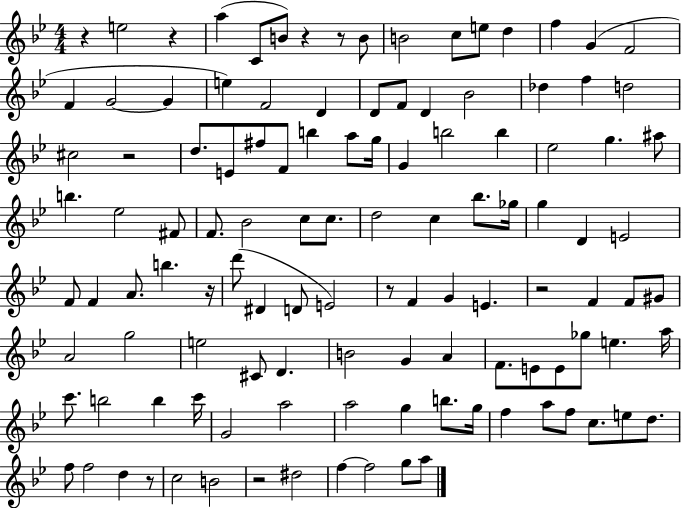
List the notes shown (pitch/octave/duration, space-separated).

R/q E5/h R/q A5/q C4/e B4/e R/q R/e B4/e B4/h C5/e E5/e D5/q F5/q G4/q F4/h F4/q G4/h G4/q E5/q F4/h D4/q D4/e F4/e D4/q Bb4/h Db5/q F5/q D5/h C#5/h R/h D5/e. E4/e F#5/e F4/e B5/q A5/e G5/s G4/q B5/h B5/q Eb5/h G5/q. A#5/e B5/q. Eb5/h F#4/e F4/e. Bb4/h C5/e C5/e. D5/h C5/q Bb5/e. Gb5/s G5/q D4/q E4/h F4/e F4/q A4/e. B5/q. R/s D6/e D#4/q D4/e E4/h R/e F4/q G4/q E4/q. R/h F4/q F4/e G#4/e A4/h G5/h E5/h C#4/e D4/q. B4/h G4/q A4/q F4/e. E4/e E4/e Gb5/e E5/q. A5/s C6/e. B5/h B5/q C6/s G4/h A5/h A5/h G5/q B5/e. G5/s F5/q A5/e F5/e C5/e. E5/e D5/e. F5/e F5/h D5/q R/e C5/h B4/h R/h D#5/h F5/q F5/h G5/e A5/e